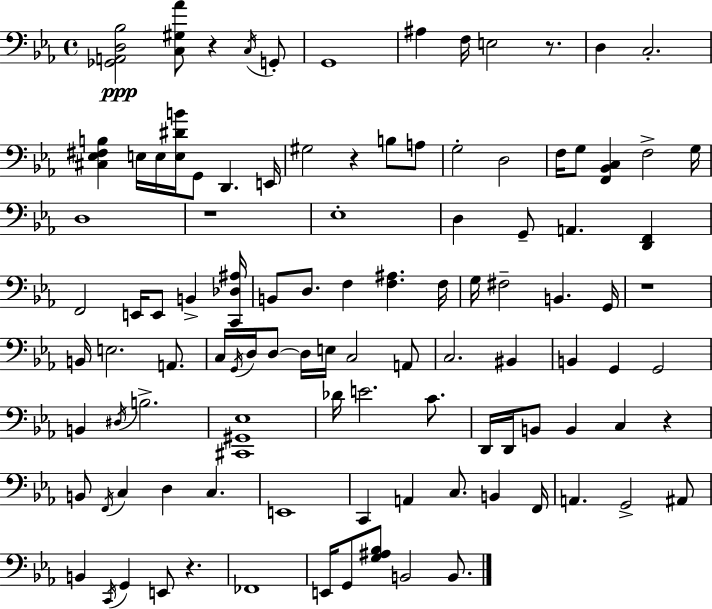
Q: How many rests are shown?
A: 7